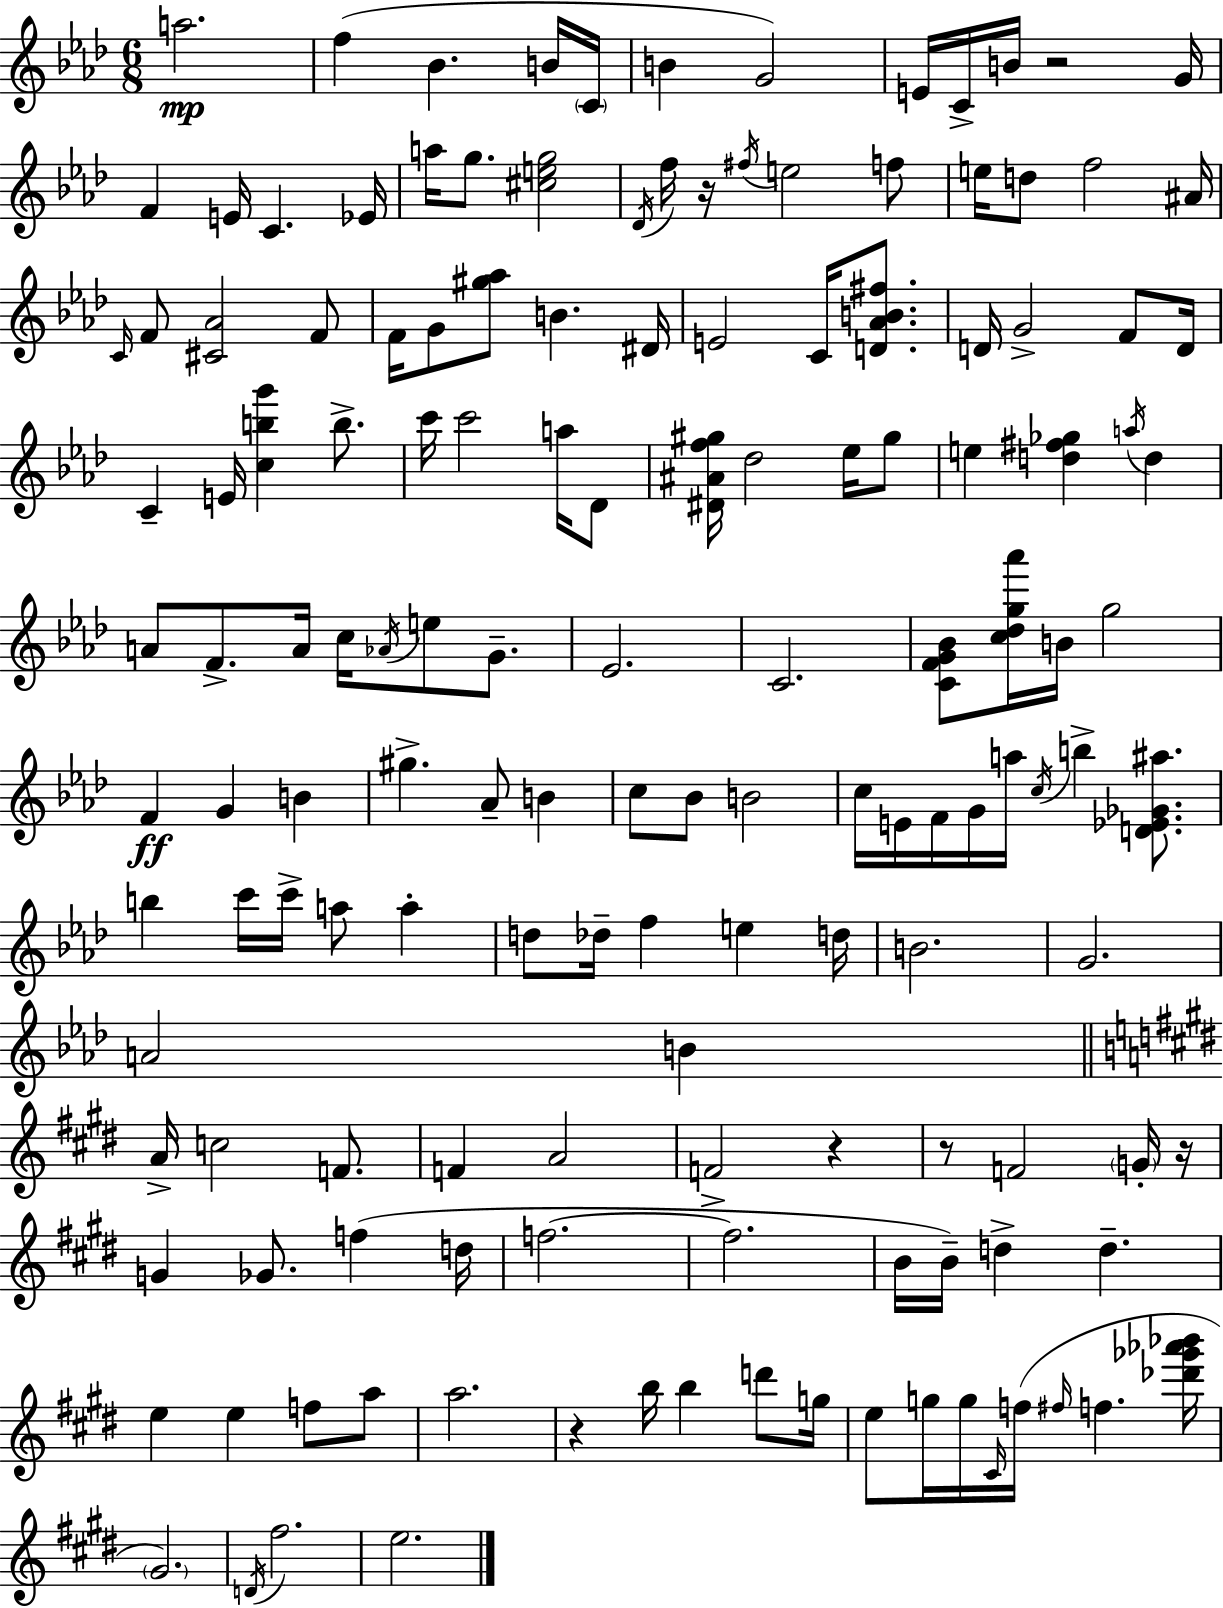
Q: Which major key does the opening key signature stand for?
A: Ab major